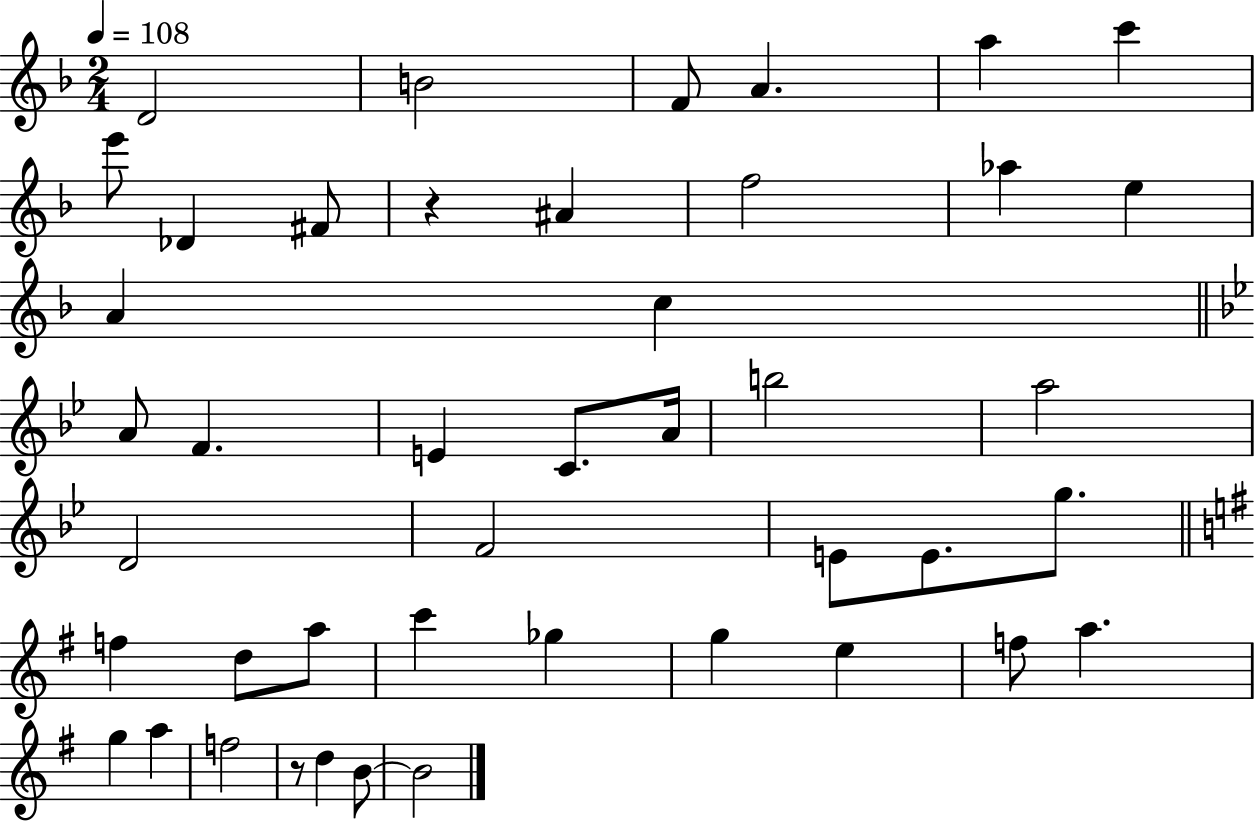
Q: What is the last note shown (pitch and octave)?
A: B4